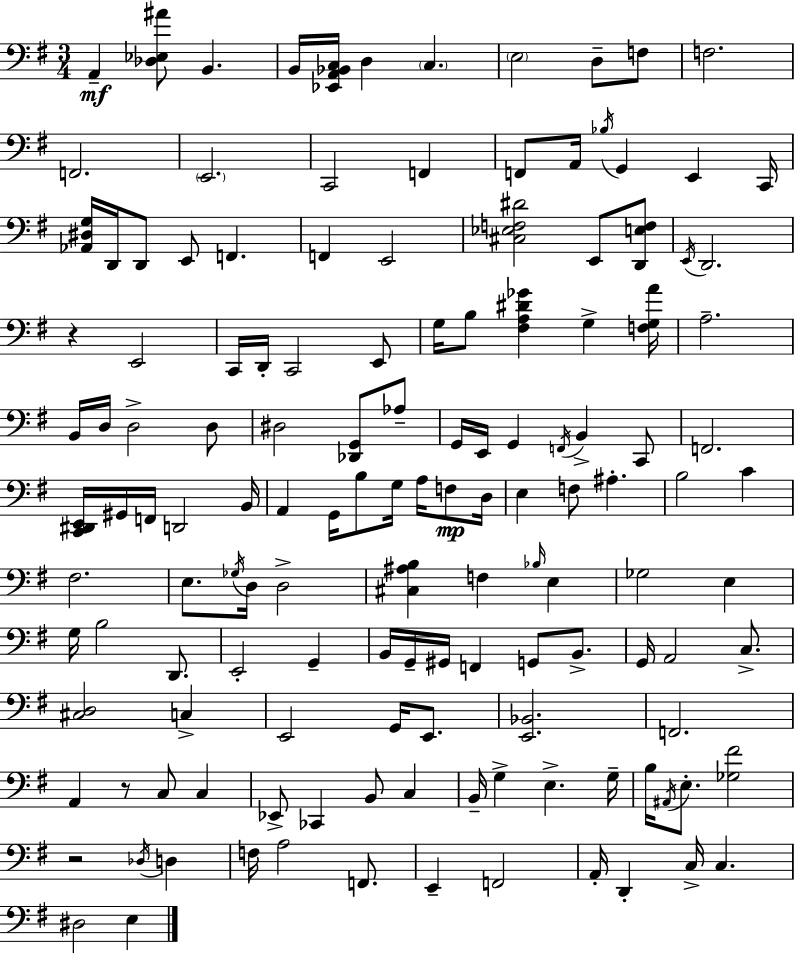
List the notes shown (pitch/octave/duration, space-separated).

A2/q [Db3,Eb3,A#4]/e B2/q. B2/s [Eb2,A2,Bb2,C3]/s D3/q C3/q. E3/h D3/e F3/e F3/h. F2/h. E2/h. C2/h F2/q F2/e A2/s {Bb3/s} G2/q E2/q C2/s [Ab2,D#3,G3]/s D2/s D2/e E2/e F2/q. F2/q E2/h [C#3,Eb3,F3,D#4]/h E2/e [D2,E3,F3]/e {E2/s} D2/h. R/q E2/h C2/s D2/s C2/h E2/e G3/s B3/e [F#3,A3,D#4,Gb4]/q G3/q [F3,G3,A4]/s A3/h. B2/s D3/s D3/h D3/e D#3/h [Db2,G2]/e Ab3/e G2/s E2/s G2/q {F2/s} B2/q C2/e F2/h. [C2,D#2,E2]/s G#2/s F2/s D2/h B2/s A2/q G2/s B3/e G3/s A3/s F3/e D3/s E3/q F3/e A#3/q. B3/h C4/q F#3/h. E3/e. {Gb3/s} D3/s D3/h [C#3,A#3,B3]/q F3/q {Bb3/s} E3/q Gb3/h E3/q G3/s B3/h D2/e. E2/h G2/q B2/s G2/s G#2/s F2/q G2/e B2/e. G2/s A2/h C3/e. [C#3,D3]/h C3/q E2/h G2/s E2/e. [E2,Bb2]/h. F2/h. A2/q R/e C3/e C3/q Eb2/e Cb2/q B2/e C3/q B2/s G3/q E3/q. G3/s B3/s {A#2/s} E3/e. [Gb3,F#4]/h R/h {Db3/s} D3/q F3/s A3/h F2/e. E2/q F2/h A2/s D2/q C3/s C3/q. D#3/h E3/q